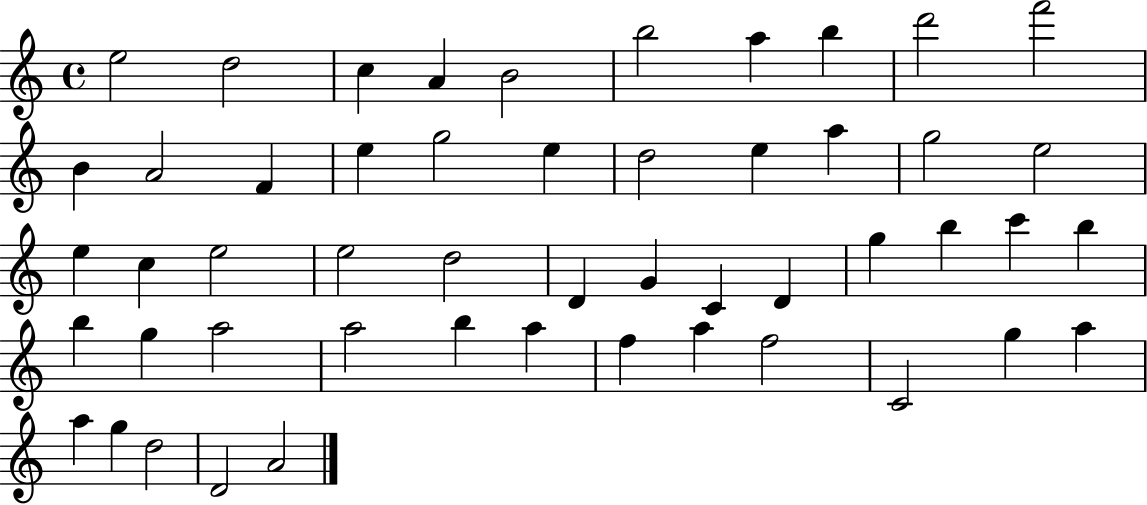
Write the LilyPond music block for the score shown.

{
  \clef treble
  \time 4/4
  \defaultTimeSignature
  \key c \major
  e''2 d''2 | c''4 a'4 b'2 | b''2 a''4 b''4 | d'''2 f'''2 | \break b'4 a'2 f'4 | e''4 g''2 e''4 | d''2 e''4 a''4 | g''2 e''2 | \break e''4 c''4 e''2 | e''2 d''2 | d'4 g'4 c'4 d'4 | g''4 b''4 c'''4 b''4 | \break b''4 g''4 a''2 | a''2 b''4 a''4 | f''4 a''4 f''2 | c'2 g''4 a''4 | \break a''4 g''4 d''2 | d'2 a'2 | \bar "|."
}